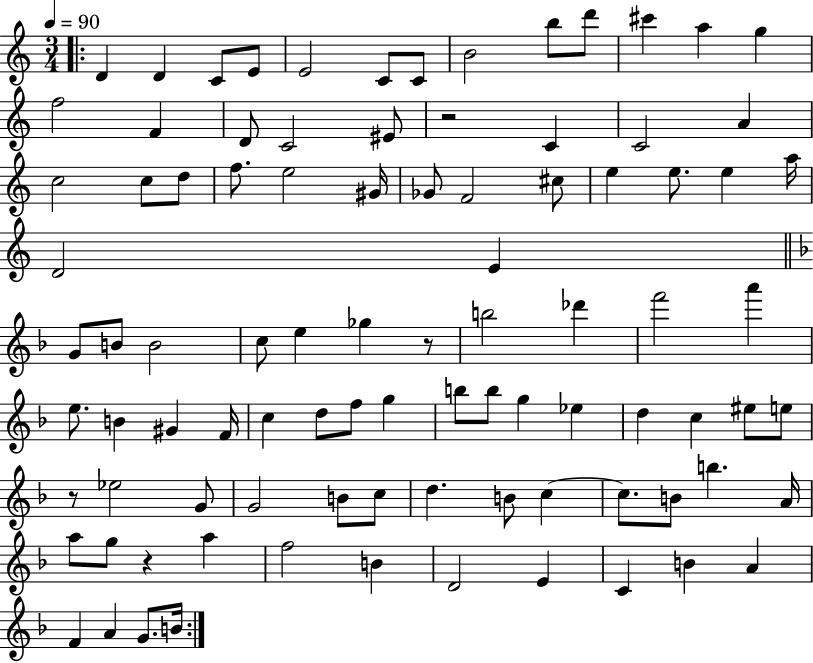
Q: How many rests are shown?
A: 4